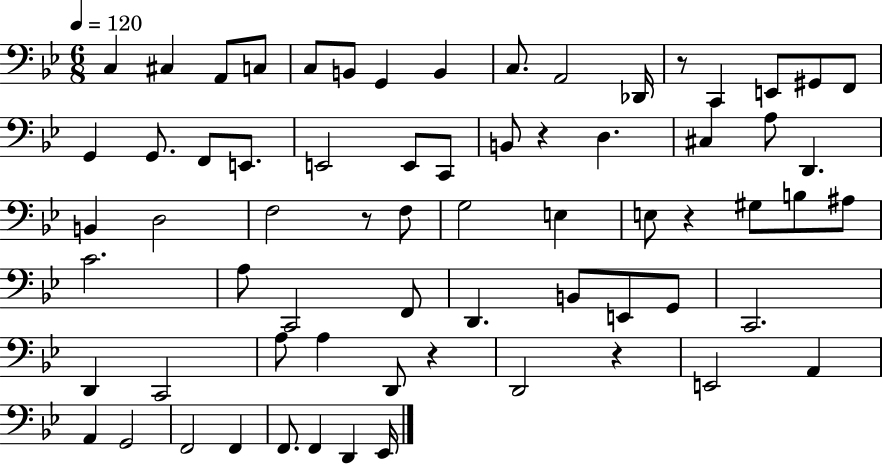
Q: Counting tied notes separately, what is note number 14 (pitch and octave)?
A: G#2